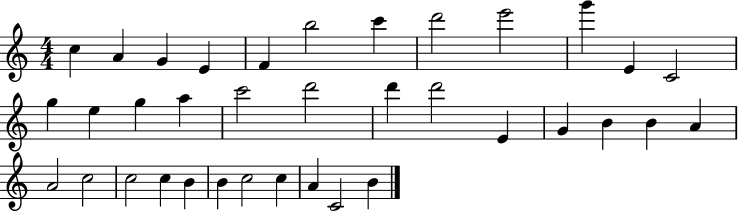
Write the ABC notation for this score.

X:1
T:
M:4/4
L:1/8
K:C
c2 A2 G2 E2 | F2 b4 c'2 | d'4 e'4 | g'2 E2 C4 |
g2 e2 g2 a2 | c'4 d'4 | d'2 d'4 E2 | G2 B2 B2 A2 |
A4 c4 | c4 c2 B2 | B2 c4 c2 | A2 C4 B2 |]